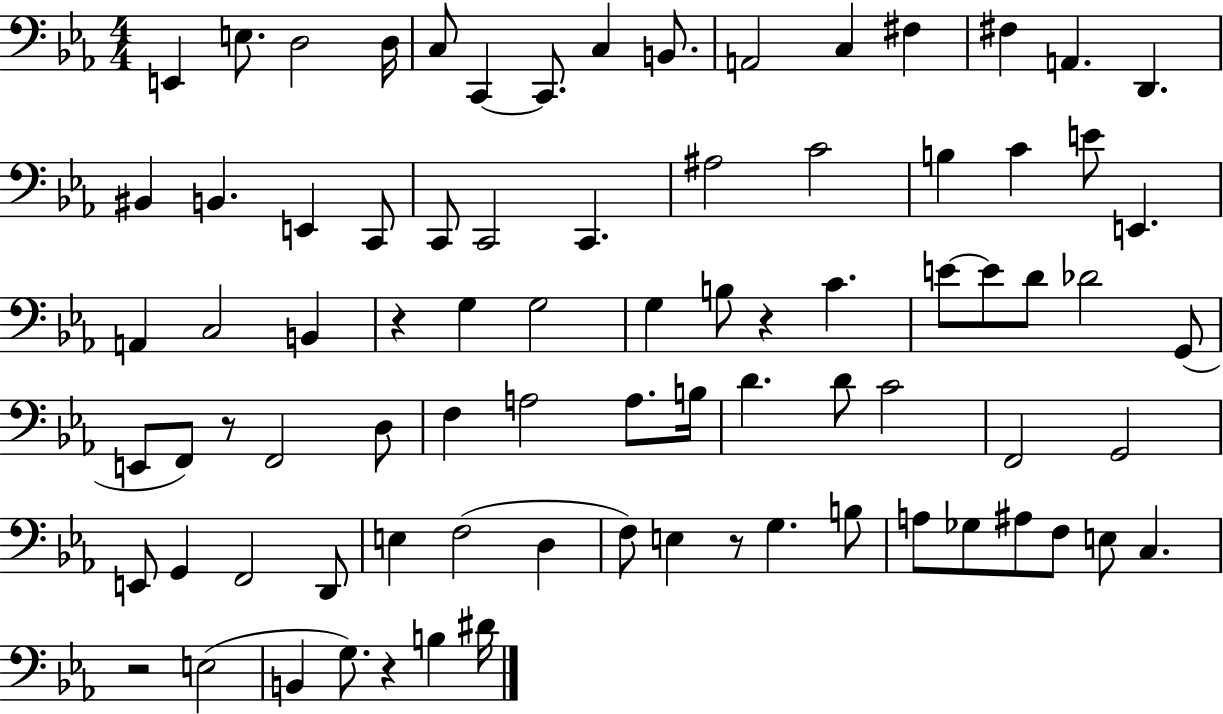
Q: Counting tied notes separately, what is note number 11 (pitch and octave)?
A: C3